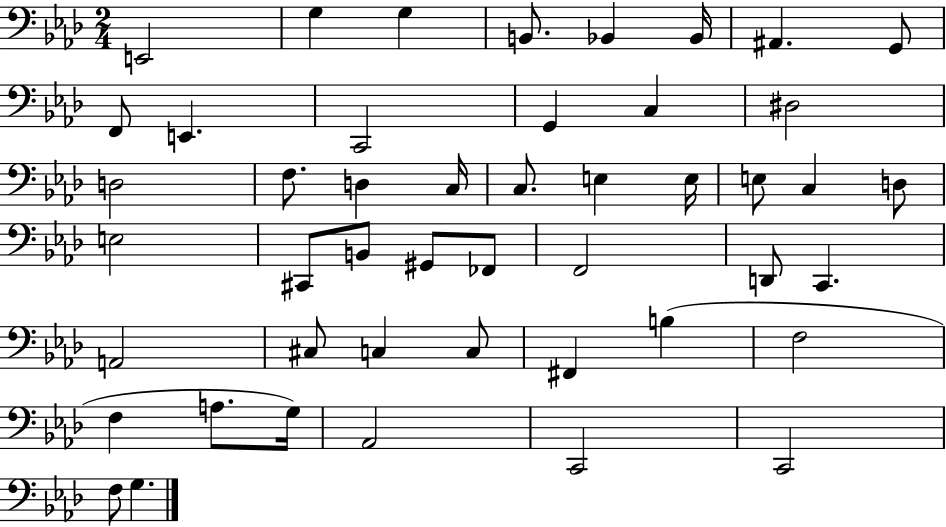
X:1
T:
M:2/4
L:1/8
K:Ab clef=bass
=E,,4 | G,2 G,2 | =B,,3/2 _B,,2 _B,,/2 | ^A,,3 G,, |
F,, =E,,3 | C,,4 | G,,2 C,2 | ^D,4 |
=D,4 | F,3/2 =D,2 C,/2 | C,3/2 =E,2 =E,/2 | =E, C,2 =D, |
=E,4 | ^C,, =B,, ^G,, _F,, | F,,4 | =D,, C,,3 |
=A,,4 | ^C, =C,2 =C, | ^F,,2 (=B,2 | F,4 |
F,2 =A,3/2 G,/2) | A,,4 | C,,4 | C,,4 |
F, G,3 |]